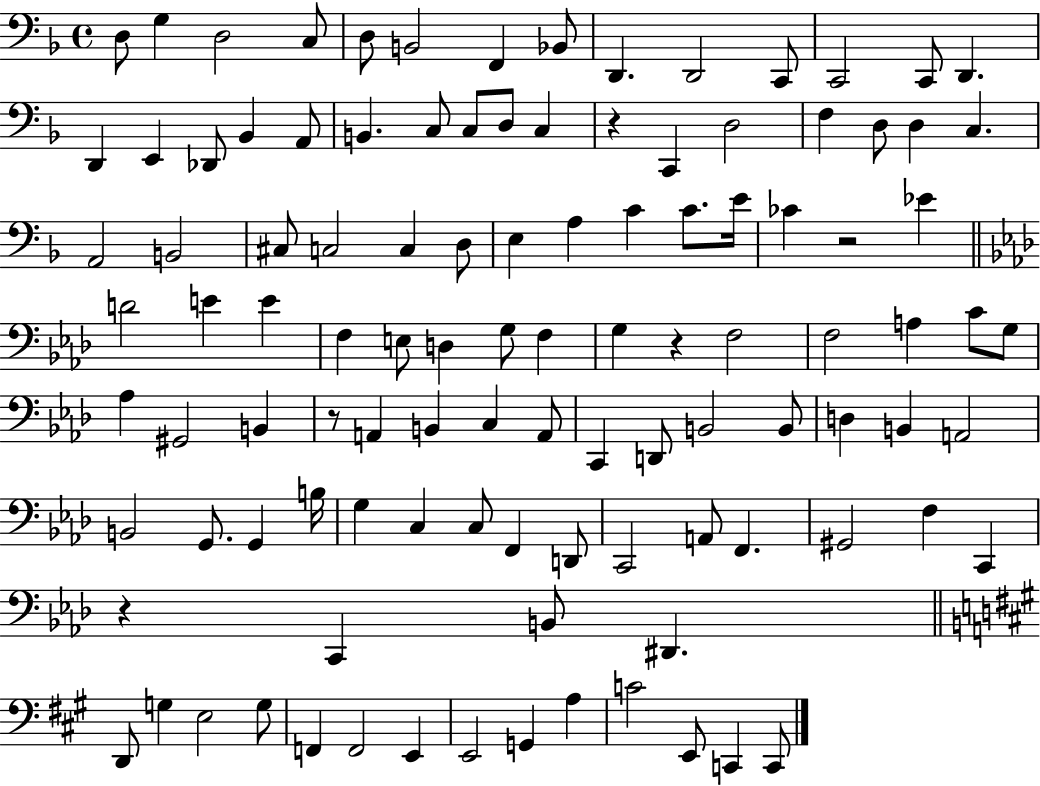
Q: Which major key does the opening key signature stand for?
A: F major